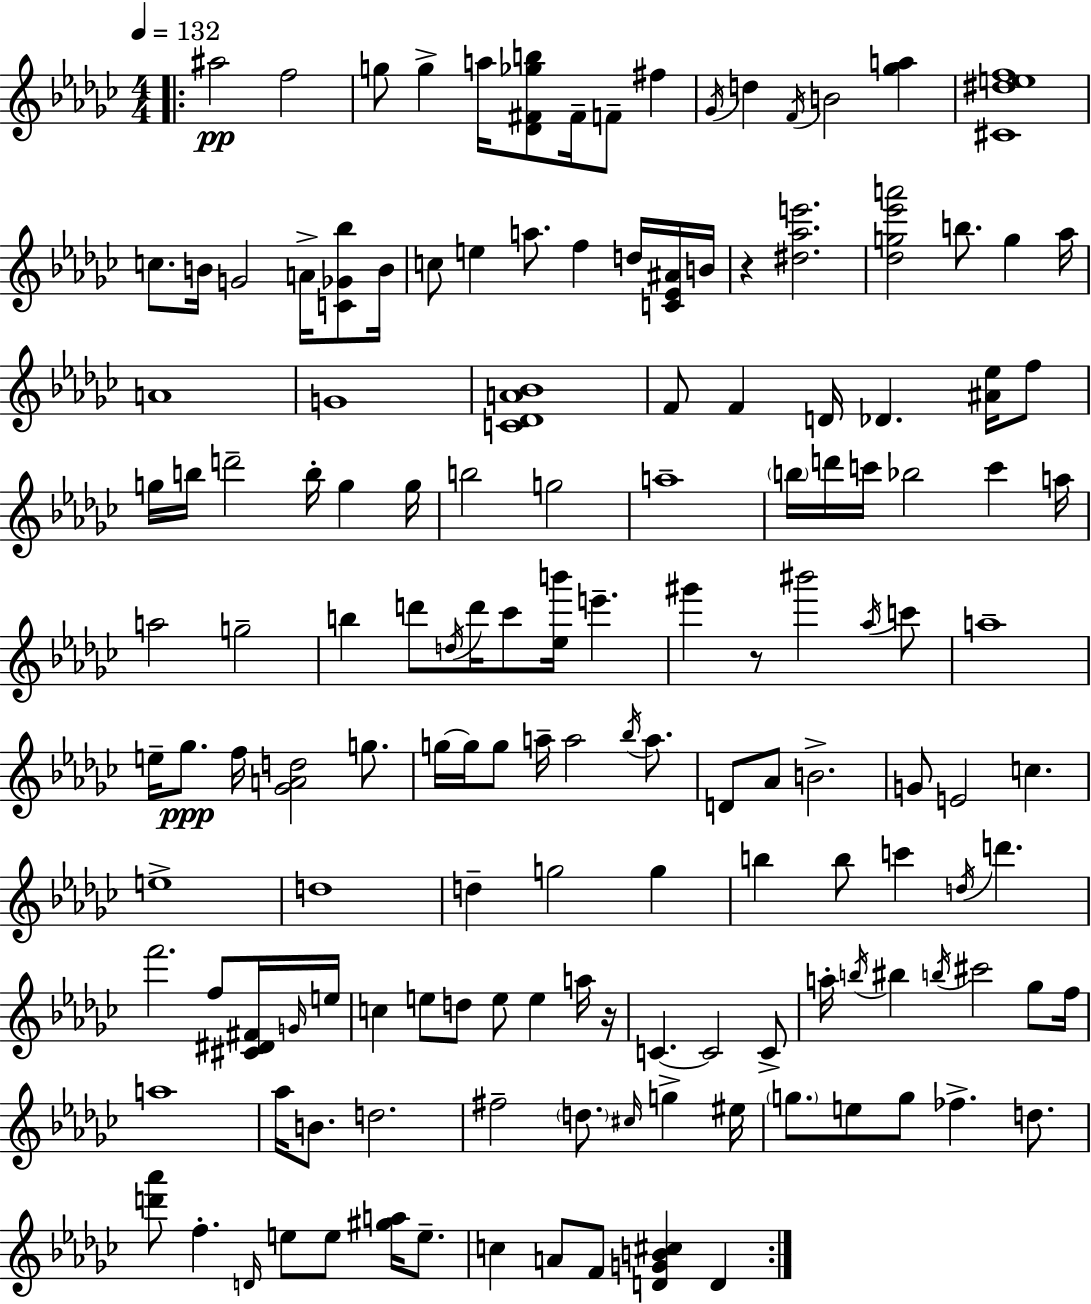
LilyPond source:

{
  \clef treble
  \numericTimeSignature
  \time 4/4
  \key ees \minor
  \tempo 4 = 132
  \repeat volta 2 { \bar ".|:" ais''2\pp f''2 | g''8 g''4-> a''16 <des' fis' ges'' b''>8 fis'16-- f'8-- fis''4 | \acciaccatura { ges'16 } d''4 \acciaccatura { f'16 } b'2 <ges'' a''>4 | <cis' dis'' e'' f''>1 | \break c''8. b'16 g'2 a'16-> <c' ges' bes''>8 b'16 | c''8 e''4 a''8. f''4 d''16 <c' ees' ais'>16 b'16 | r4 <dis'' aes'' e'''>2. | <des'' g'' ees''' a'''>2 b''8. g''4 aes''16 | \break a'1 | g'1 | <c' des' a' bes'>1 | f'8 f'4 d'16 des'4. <ais' ees''>16 f''8 | \break g''16 b''16 d'''2-- b''16-. g''4 g''16 | b''2 g''2 | a''1-- | \parenthesize b''16 d'''16 c'''16 bes''2 c'''4 a''16 | \break a''2 g''2-- | b''4 d'''8 \acciaccatura { d''16 } d'''16 ces'''8 <ees'' b'''>16 e'''4.-- | gis'''4 r8 bis'''2 \acciaccatura { aes''16 } c'''8 | a''1-- | \break e''16-- ges''8.\ppp f''16 <ges' a' d''>2 g''8. | g''16~ g''16 g''8 a''16-- a''2 \acciaccatura { bes''16 } a''8. | d'8 aes'8 b'2.-> | g'8 e'2 c''4. | \break e''1-> | d''1 | d''4-- g''2 g''4 | b''4 b''8 c'''4 \acciaccatura { d''16 } d'''4. | \break f'''2. f''8 <cis' dis' fis'>16 \grace { g'16 } e''16 | c''4 e''8 d''8 e''8 e''4 a''16 r16 | c'4.~ c'2 c'8-> | a''16-. \acciaccatura { b''16 } bis''4 \acciaccatura { b''16 } cis'''2 ges''8 f''16 | \break a''1 | aes''16 b'8. d''2. | fis''2-- \parenthesize d''8. \grace { cis''16 } g''4-> eis''16 | \parenthesize g''8. e''8 g''8 fes''4.-> d''8. | \break <d''' aes'''>8 f''4.-. \grace { d'16 } e''8 e''8 <gis'' a''>16 e''8.-- | c''4 a'8 f'8 <d' g' b' cis''>4 d'4 | }
}